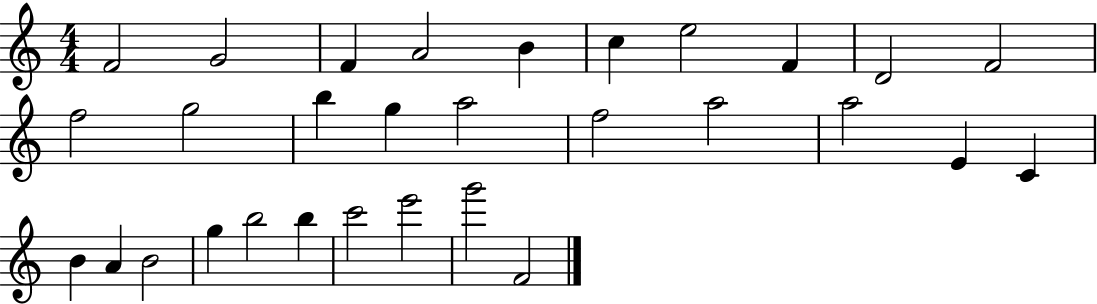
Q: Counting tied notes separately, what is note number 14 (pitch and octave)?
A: G5